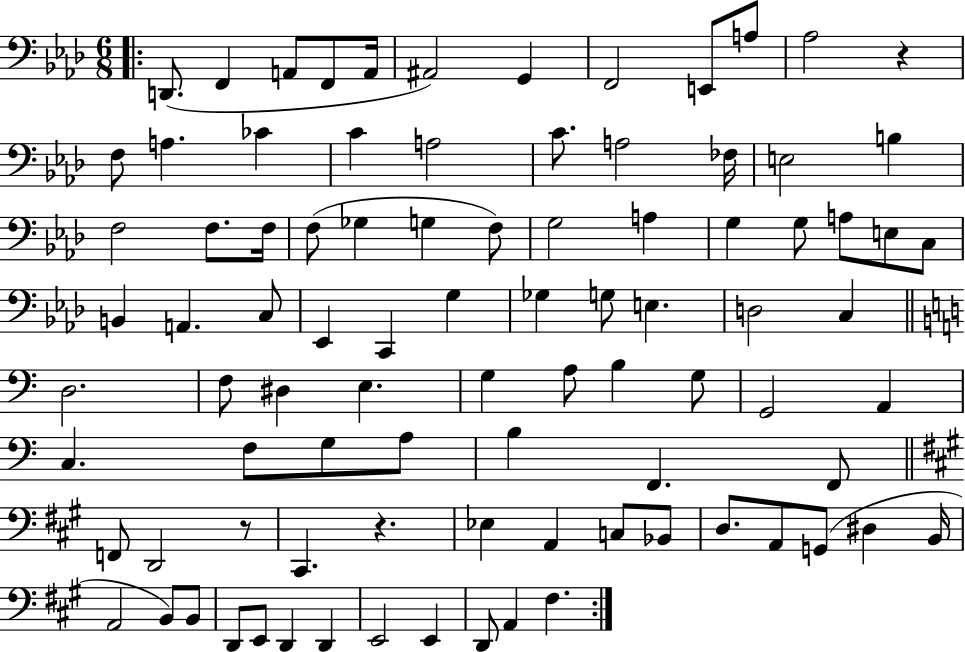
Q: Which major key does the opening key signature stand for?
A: Ab major